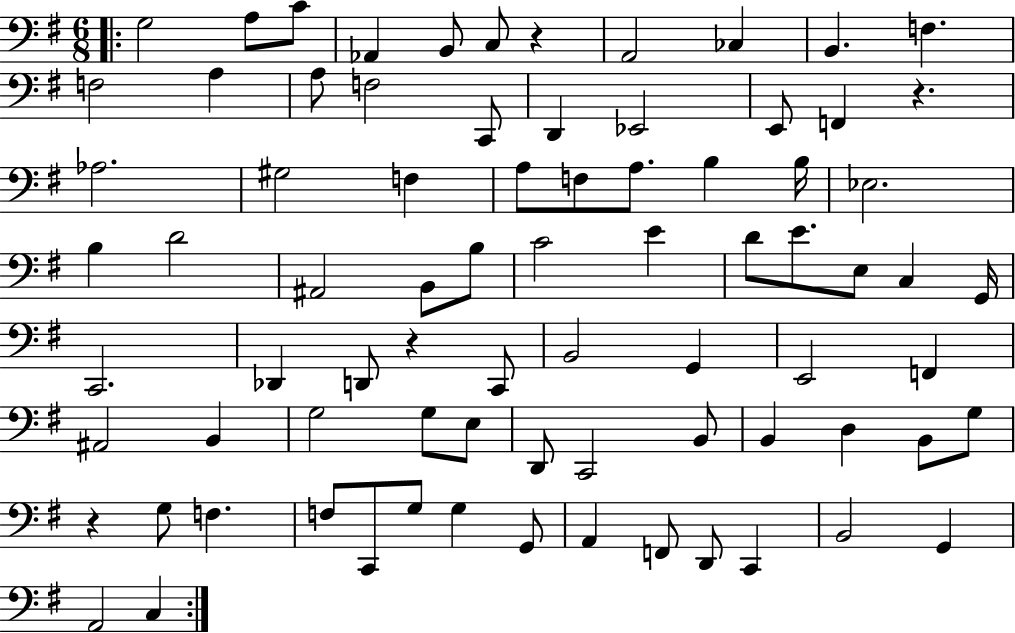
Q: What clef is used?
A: bass